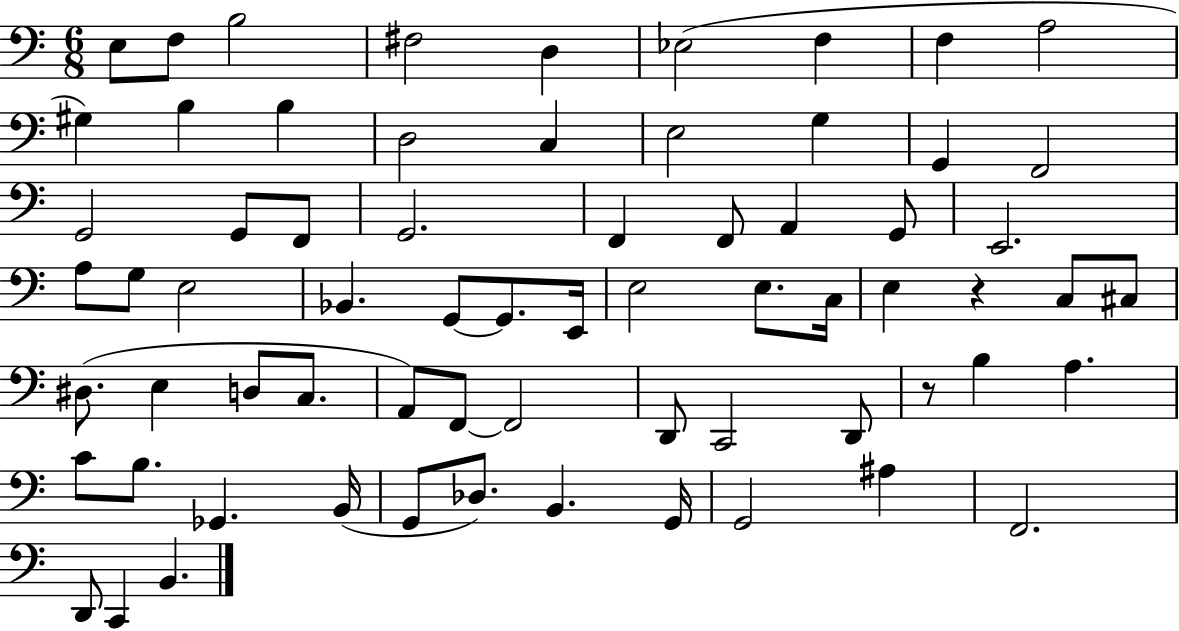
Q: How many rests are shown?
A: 2